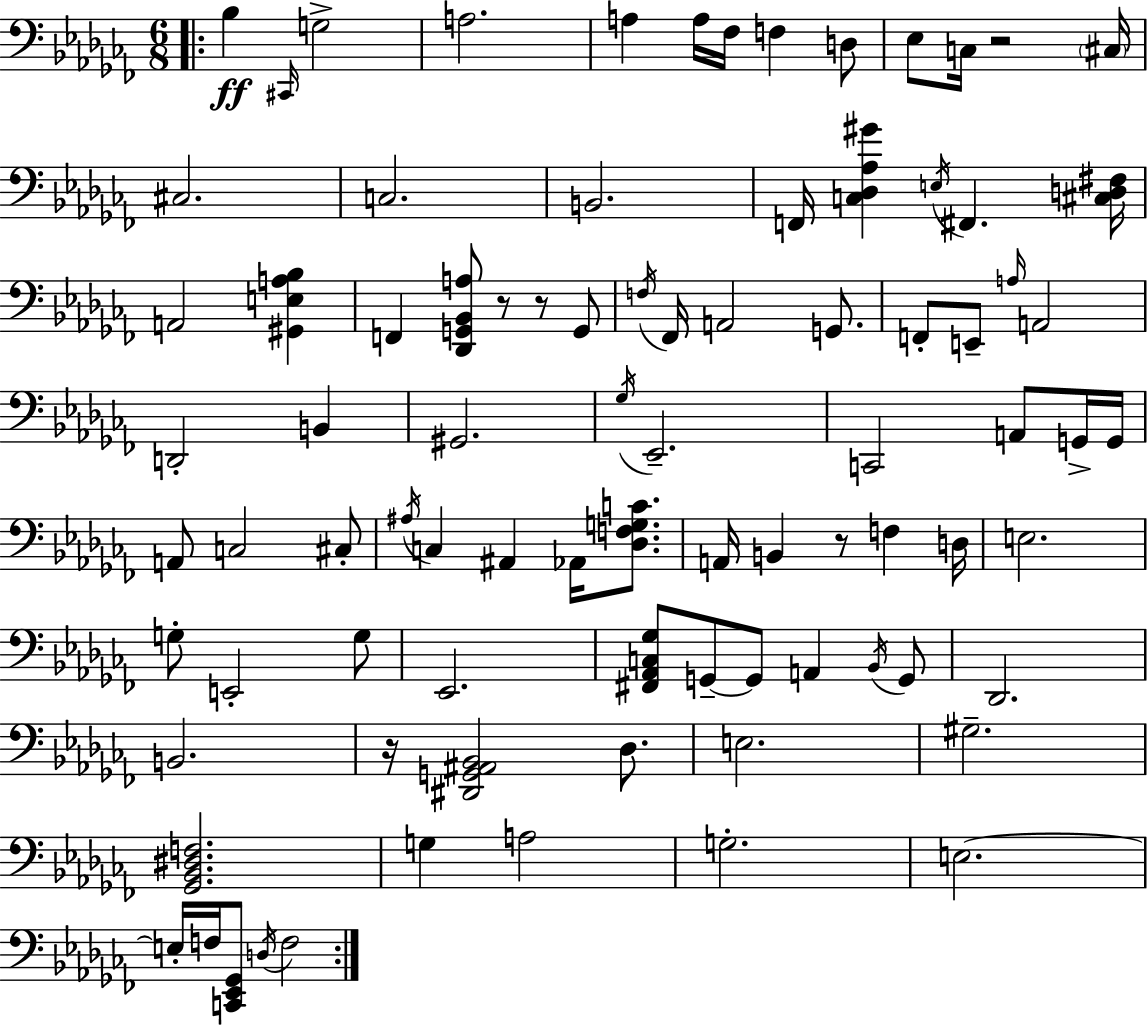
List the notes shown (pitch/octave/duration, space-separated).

Bb3/q {C#2/s} G3/h A3/h. A3/q A3/s Fb3/s F3/q D3/e Eb3/e C3/s R/h C#3/s C#3/h. C3/h. B2/h. F2/s [C3,Db3,Ab3,G#4]/q {E3/s} F#2/q. [C#3,D3,F#3]/s A2/h [G#2,E3,A3,Bb3]/q F2/q [Db2,G2,Bb2,A3]/e R/e R/e G2/e {F3/s} Fb2/s A2/h G2/e. F2/e E2/e {A3/s} A2/h D2/h B2/q G#2/h. {Gb3/s} Eb2/h. C2/h A2/e G2/s G2/s A2/e C3/h C#3/e {A#3/s} C3/q A#2/q Ab2/s [Db3,F3,G3,C4]/e. A2/s B2/q R/e F3/q D3/s E3/h. G3/e E2/h G3/e Eb2/h. [F#2,Ab2,C3,Gb3]/e G2/e G2/e A2/q {Bb2/s} G2/e Db2/h. B2/h. R/s [D#2,G2,A#2,Bb2]/h Db3/e. E3/h. G#3/h. [Gb2,Bb2,D#3,F3]/h. G3/q A3/h G3/h. E3/h. E3/s F3/s [C2,Eb2,Gb2]/e {D3/s} F3/h